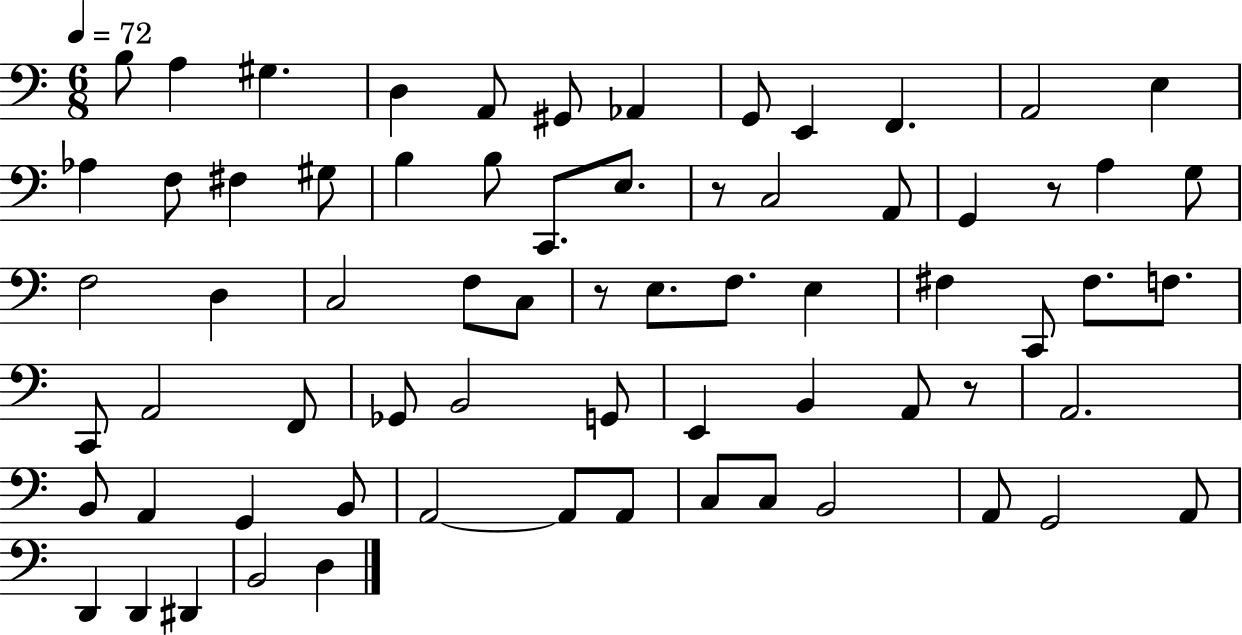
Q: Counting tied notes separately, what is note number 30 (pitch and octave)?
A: C3